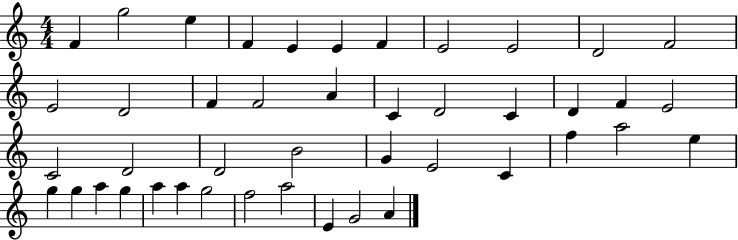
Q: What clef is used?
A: treble